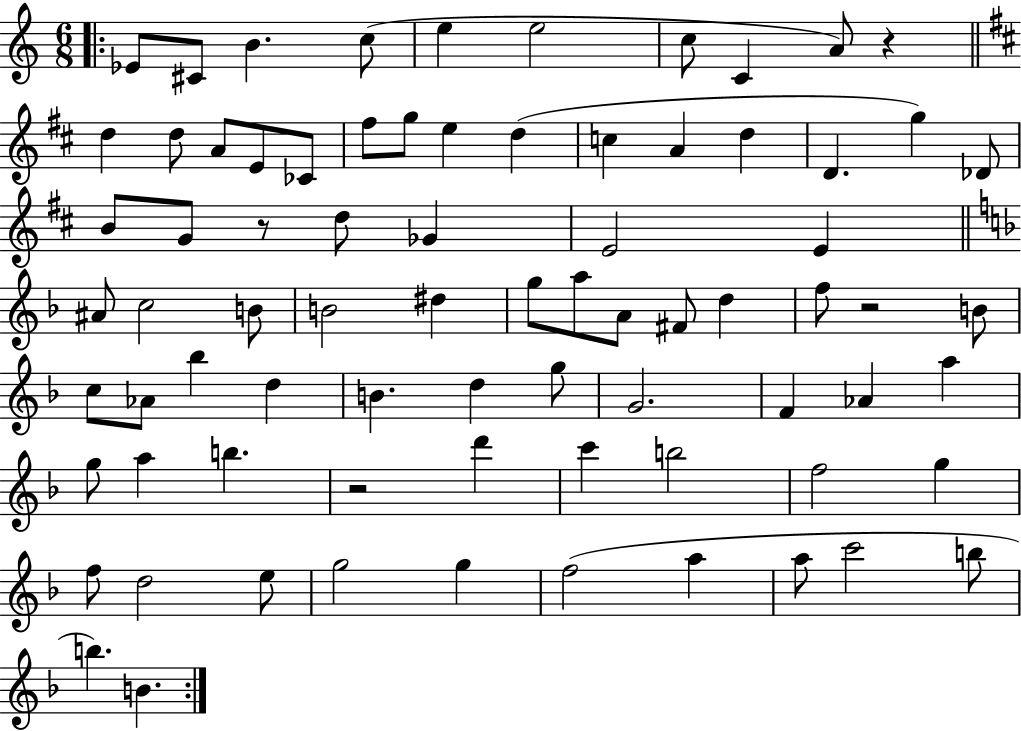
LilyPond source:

{
  \clef treble
  \numericTimeSignature
  \time 6/8
  \key c \major
  \repeat volta 2 { \bar ".|:" ees'8 cis'8 b'4. c''8( | e''4 e''2 | c''8 c'4 a'8) r4 | \bar "||" \break \key d \major d''4 d''8 a'8 e'8 ces'8 | fis''8 g''8 e''4 d''4( | c''4 a'4 d''4 | d'4. g''4) des'8 | \break b'8 g'8 r8 d''8 ges'4 | e'2 e'4 | \bar "||" \break \key f \major ais'8 c''2 b'8 | b'2 dis''4 | g''8 a''8 a'8 fis'8 d''4 | f''8 r2 b'8 | \break c''8 aes'8 bes''4 d''4 | b'4. d''4 g''8 | g'2. | f'4 aes'4 a''4 | \break g''8 a''4 b''4. | r2 d'''4 | c'''4 b''2 | f''2 g''4 | \break f''8 d''2 e''8 | g''2 g''4 | f''2( a''4 | a''8 c'''2 b''8 | \break b''4.) b'4. | }
}